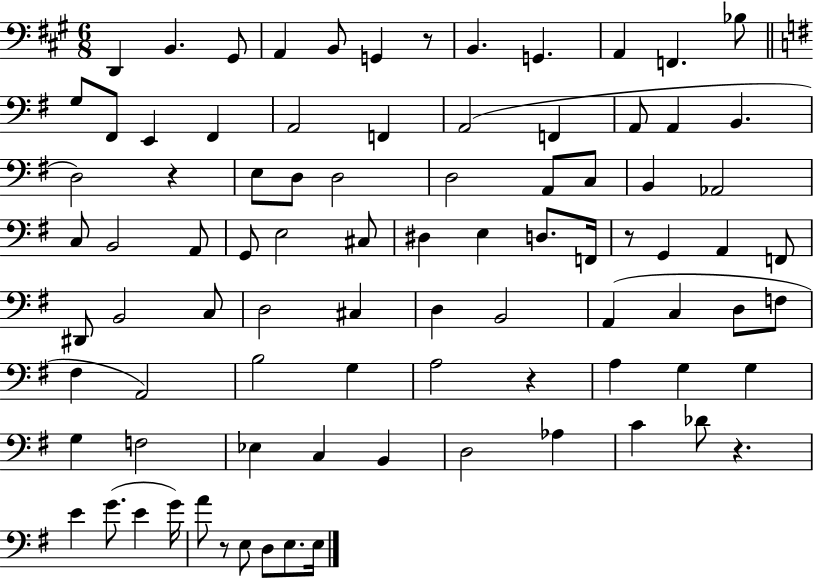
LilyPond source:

{
  \clef bass
  \numericTimeSignature
  \time 6/8
  \key a \major
  d,4 b,4. gis,8 | a,4 b,8 g,4 r8 | b,4. g,4. | a,4 f,4. bes8 | \break \bar "||" \break \key e \minor g8 fis,8 e,4 fis,4 | a,2 f,4 | a,2( f,4 | a,8 a,4 b,4. | \break d2) r4 | e8 d8 d2 | d2 a,8 c8 | b,4 aes,2 | \break c8 b,2 a,8 | g,8 e2 cis8 | dis4 e4 d8. f,16 | r8 g,4 a,4 f,8 | \break dis,8 b,2 c8 | d2 cis4 | d4 b,2 | a,4( c4 d8 f8 | \break fis4 a,2) | b2 g4 | a2 r4 | a4 g4 g4 | \break g4 f2 | ees4 c4 b,4 | d2 aes4 | c'4 des'8 r4. | \break e'4 g'8.( e'4 g'16) | a'8 r8 e8 d8 e8. e16 | \bar "|."
}